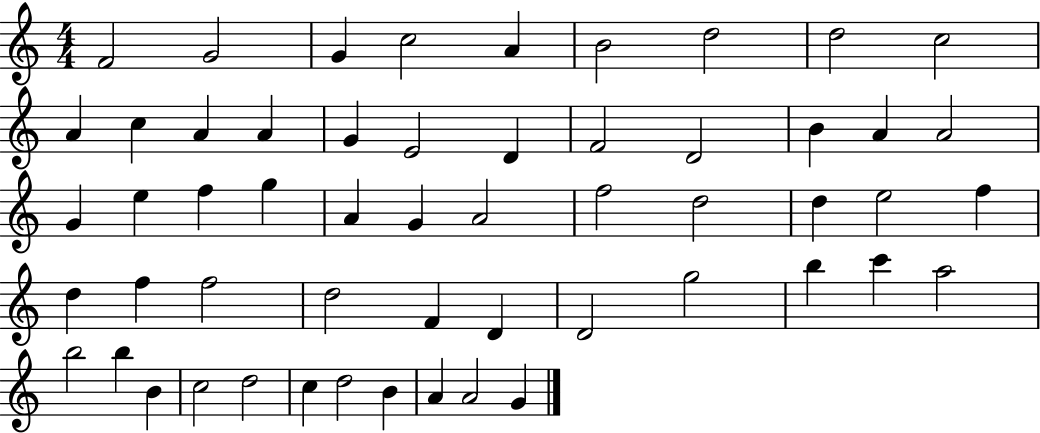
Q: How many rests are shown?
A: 0